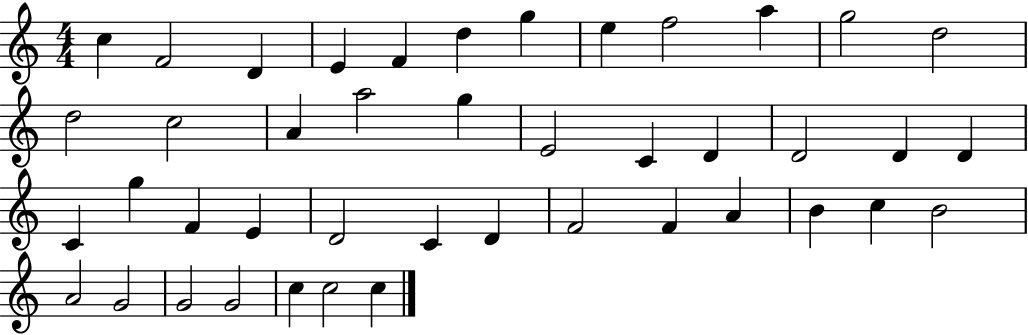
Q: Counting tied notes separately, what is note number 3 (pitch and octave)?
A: D4